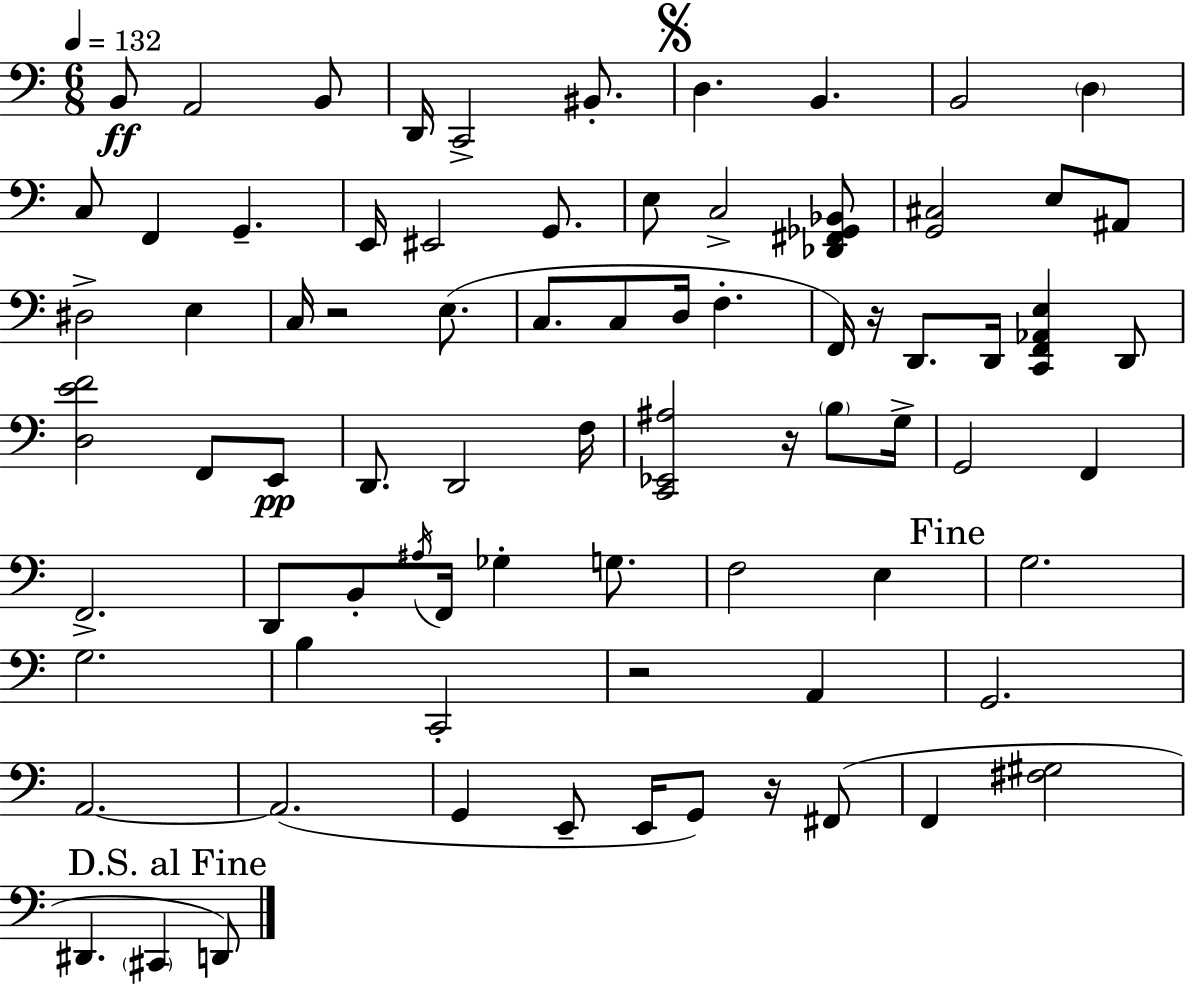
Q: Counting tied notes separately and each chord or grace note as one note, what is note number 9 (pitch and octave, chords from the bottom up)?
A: B2